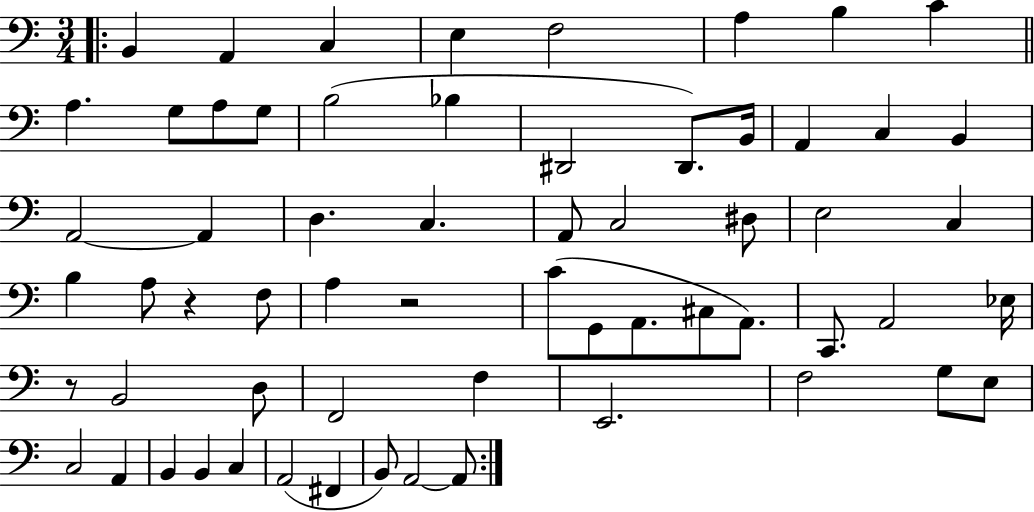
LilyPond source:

{
  \clef bass
  \numericTimeSignature
  \time 3/4
  \key c \major
  \repeat volta 2 { \bar ".|:" b,4 a,4 c4 | e4 f2 | a4 b4 c'4 | \bar "||" \break \key c \major a4. g8 a8 g8 | b2( bes4 | dis,2 dis,8.) b,16 | a,4 c4 b,4 | \break a,2~ a,4 | d4. c4. | a,8 c2 dis8 | e2 c4 | \break b4 a8 r4 f8 | a4 r2 | c'8( g,8 a,8. cis8 a,8.) | c,8. a,2 ees16 | \break r8 b,2 d8 | f,2 f4 | e,2. | f2 g8 e8 | \break c2 a,4 | b,4 b,4 c4 | a,2( fis,4 | b,8) a,2~ a,8 | \break }
}